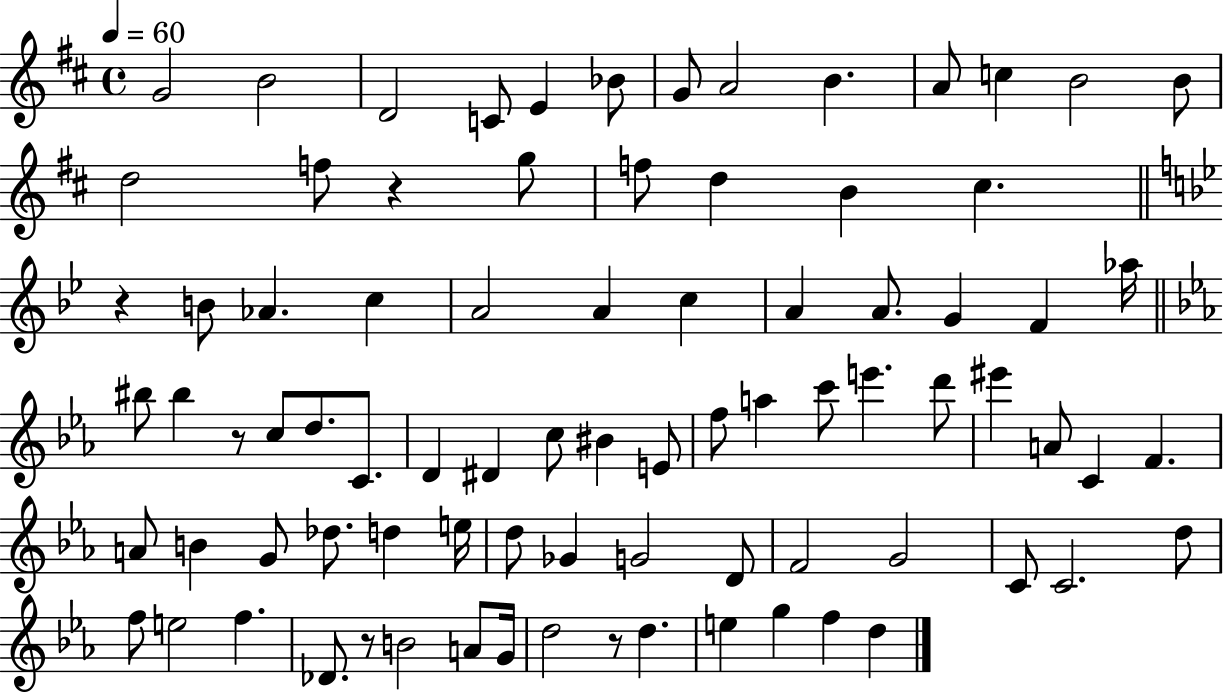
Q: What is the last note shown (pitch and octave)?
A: D5